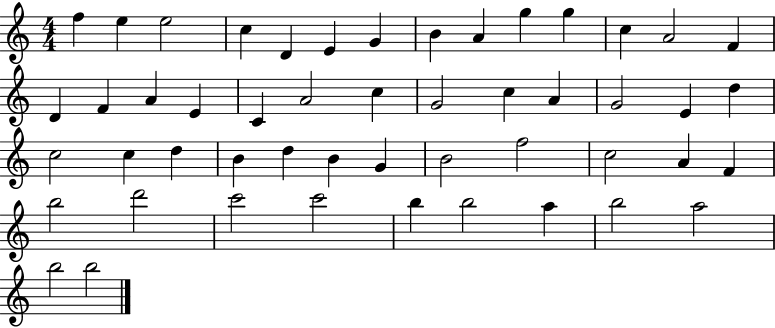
F5/q E5/q E5/h C5/q D4/q E4/q G4/q B4/q A4/q G5/q G5/q C5/q A4/h F4/q D4/q F4/q A4/q E4/q C4/q A4/h C5/q G4/h C5/q A4/q G4/h E4/q D5/q C5/h C5/q D5/q B4/q D5/q B4/q G4/q B4/h F5/h C5/h A4/q F4/q B5/h D6/h C6/h C6/h B5/q B5/h A5/q B5/h A5/h B5/h B5/h